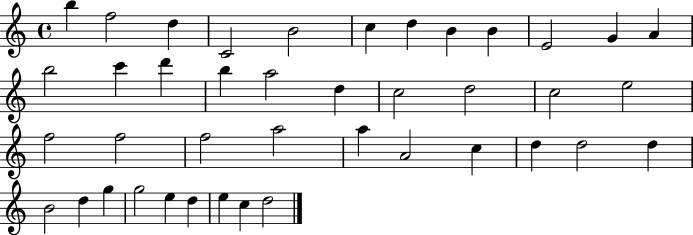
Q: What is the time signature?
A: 4/4